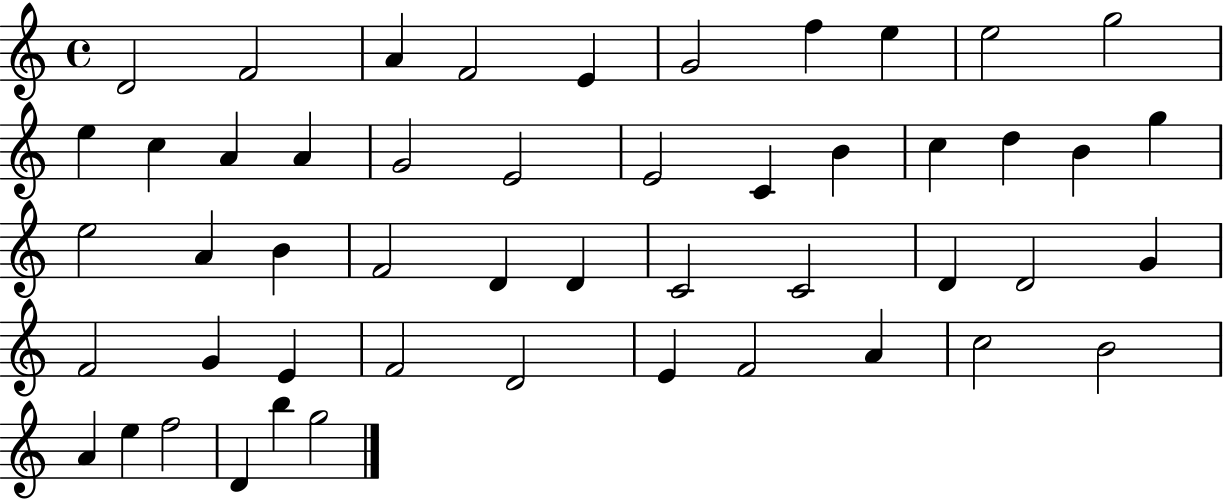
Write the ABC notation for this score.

X:1
T:
M:C
L:1/8
K:C
D4 F4 | A2 F4 E2 | G4 f2 e2 | e4 g4 |
e2 c2 A2 A2 | G4 E4 | E4 C2 B2 | c2 d2 B2 g2 |
e4 A2 B2 | F4 D2 D2 | C4 C4 | D2 D4 G2 |
F4 G2 E2 | F4 D4 | E2 F4 A2 | c4 B4 |
A2 e2 f4 | D2 b2 g4 |]